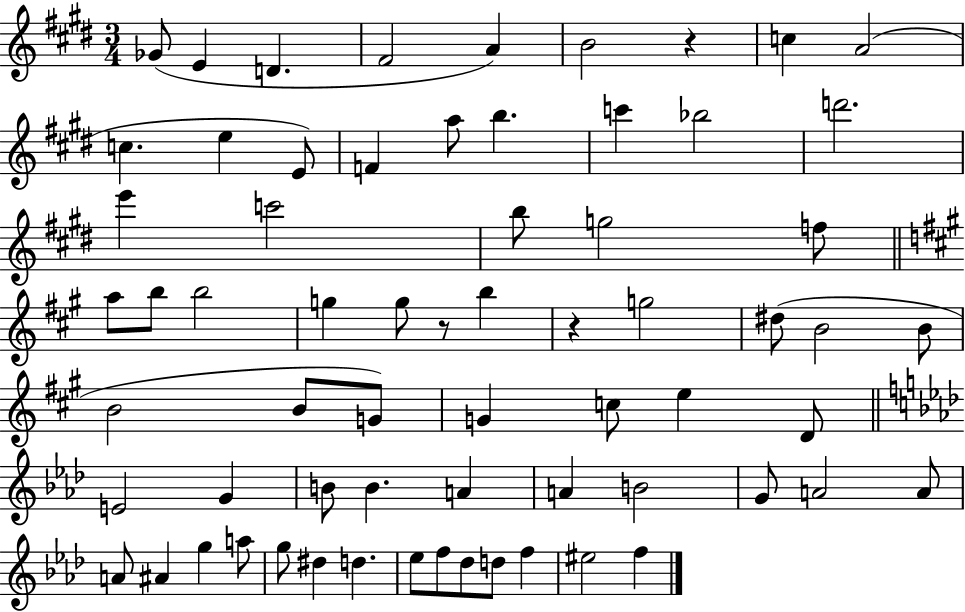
{
  \clef treble
  \numericTimeSignature
  \time 3/4
  \key e \major
  ges'8( e'4 d'4. | fis'2 a'4) | b'2 r4 | c''4 a'2( | \break c''4. e''4 e'8) | f'4 a''8 b''4. | c'''4 bes''2 | d'''2. | \break e'''4 c'''2 | b''8 g''2 f''8 | \bar "||" \break \key a \major a''8 b''8 b''2 | g''4 g''8 r8 b''4 | r4 g''2 | dis''8( b'2 b'8 | \break b'2 b'8 g'8) | g'4 c''8 e''4 d'8 | \bar "||" \break \key f \minor e'2 g'4 | b'8 b'4. a'4 | a'4 b'2 | g'8 a'2 a'8 | \break a'8 ais'4 g''4 a''8 | g''8 dis''4 d''4. | ees''8 f''8 des''8 d''8 f''4 | eis''2 f''4 | \break \bar "|."
}